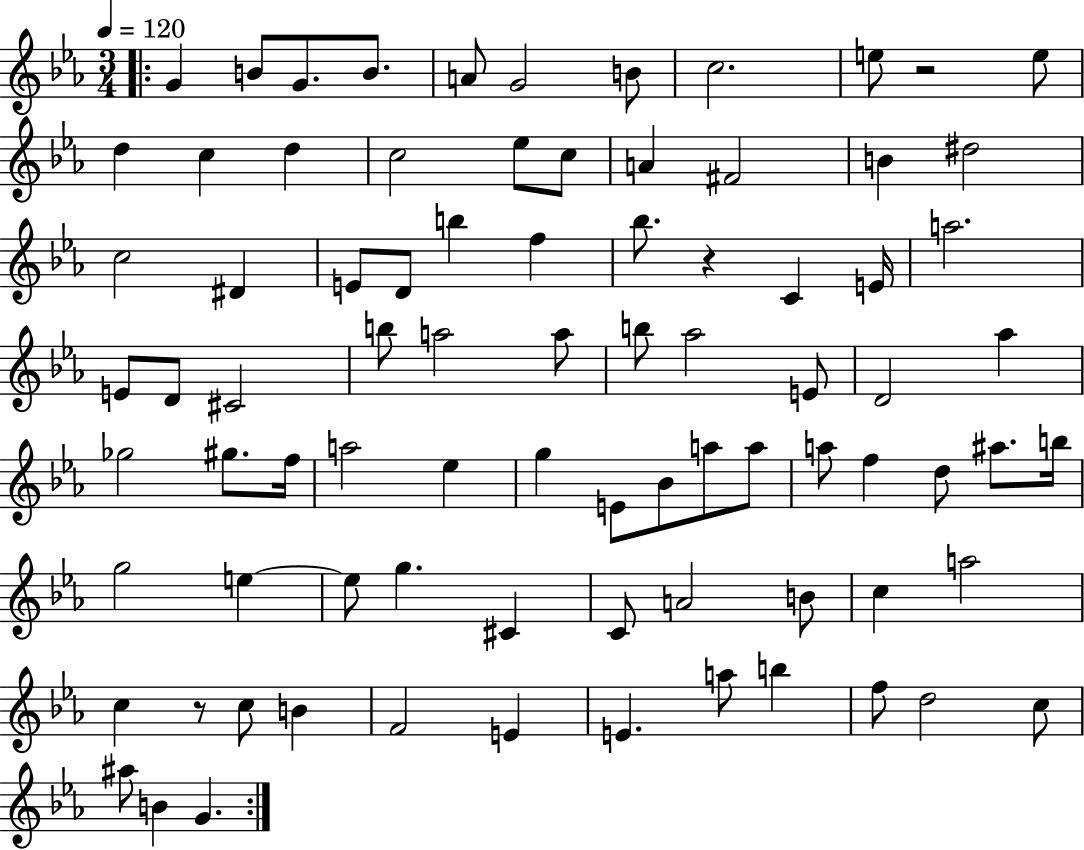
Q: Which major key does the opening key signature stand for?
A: Eb major